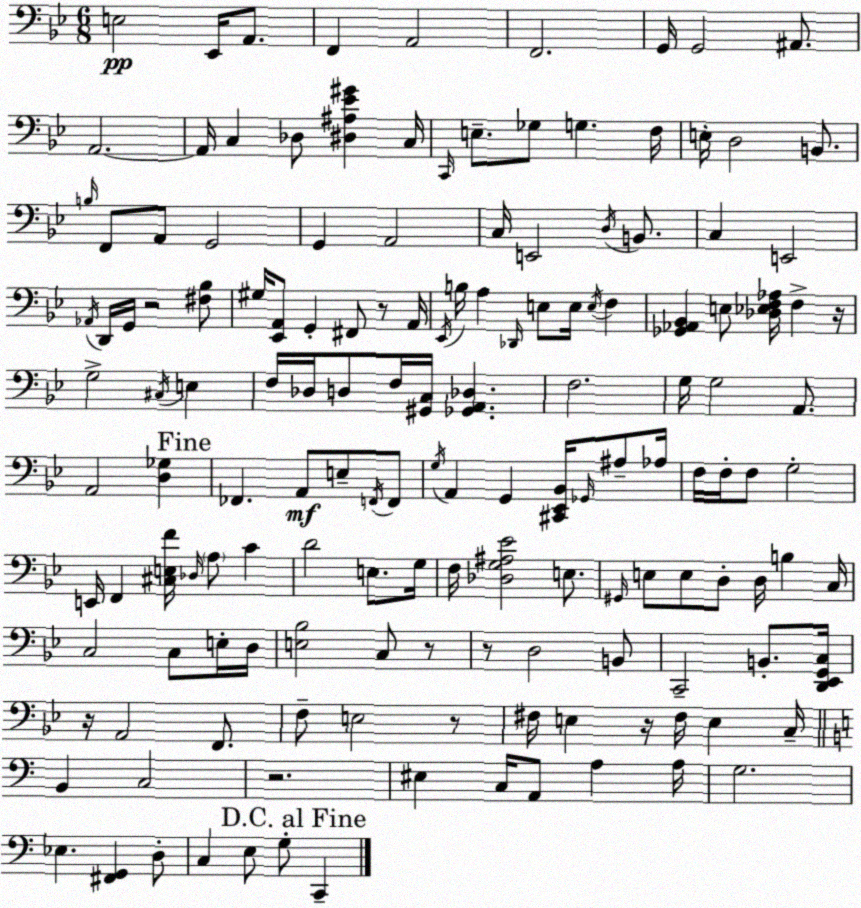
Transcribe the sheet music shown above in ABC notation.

X:1
T:
M:6/8
L:1/8
K:Gm clef=bass
!pp!=E,4 _E,,/2 A,,3/2 | F,,2 A,,4 | F,,6 | G,,/2 G,,4 ^A,,3/2 |
A,,6- | A,,/2 C,2 _D, [^D,^A,E^G]2 C,/2 | {C,,/2} !tenuto!=E,3/2 _G, =G,3 F,/2 | .=E,/2 D,4 =B,,3/2 |
{=B,/2} F,, A,, G,,4 | G,,2 A,,4 | C,/2 =E,,4 {/D,/2} =B,,3/2 | C,2 =E,,4 |
{/_A,,/2} D,,/2 G,,/2 z4 [^F,B,] | ^G,/2 [E,,A,,] .=G,,2 ^F,, z A,,/2 | {/E,,/2} =B,/2 A,2 {_D,,/2} =E, =E,/2 {/=E,/2} F,2 | [_G,,_A,,B,,]2 =E, [_D,_E,F,_A,]/2 !accent!F,2 z/2 |
!accent!G,4 {/^C,/2} =E,2 | F,/2 _D,/2 =D, F,/2 [^G,,C,]/2 [_G,,A,,_D,]3 | F,6 | G,/2 G,4 A,,3/2 |
A,,4 [D,_G,]2 "^Fine"| _F,,3 !mf!A,, !tenuto!=E, {/=F,,/2} =F,, | {/G,/2} A,,2 G,,2 [^C,,E,,B,,]/2 {_G,,/2} !tenuto!^A, _A,/2 | F,/2 .F,/2 F, .G,4 |
=E,,/2 F,,2 [^C,=E,F]/2 {_D,/2} A, =C2 | D4 =E,3/2 G,/2 | F,/2 [_D,G,^A,E]4 =E,3/2 | {^G,,/2} =E, =E, .D, D,/2 =B,2 C,/2 |
C,4 C, .=E,/2 D,/2 | [=E,B,]4 C, z | z D,4 =B,, | !tenuto!C,,4 .=B,,3/2 [D,,E,,G,,C,]/2 |
z/2 A,,4 F,,3/2 | !tenuto!F, =E,4 z | ^F,/2 =E,2 z/2 ^F,/2 =E,2 !tenuto!C,/2 ||
K:Am clef=bass
B,,2 C,4 | z6 | ^E,2 C,/2 A,, A,2 A,/2 | G,6 |
_E,3 [^F,,G,,]2 .D, | C,2 E, .G, !tenuto!C,,2 "^D.C. al Fine"|]